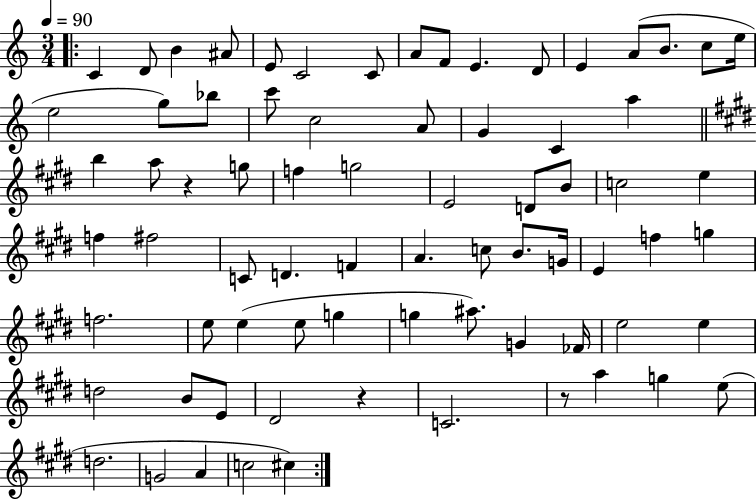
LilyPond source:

{
  \clef treble
  \numericTimeSignature
  \time 3/4
  \key c \major
  \tempo 4 = 90
  \repeat volta 2 { \bar ".|:" c'4 d'8 b'4 ais'8 | e'8 c'2 c'8 | a'8 f'8 e'4. d'8 | e'4 a'8( b'8. c''8 e''16 | \break e''2 g''8) bes''8 | c'''8 c''2 a'8 | g'4 c'4 a''4 | \bar "||" \break \key e \major b''4 a''8 r4 g''8 | f''4 g''2 | e'2 d'8 b'8 | c''2 e''4 | \break f''4 fis''2 | c'8 d'4. f'4 | a'4. c''8 b'8. g'16 | e'4 f''4 g''4 | \break f''2. | e''8 e''4( e''8 g''4 | g''4 ais''8.) g'4 fes'16 | e''2 e''4 | \break d''2 b'8 e'8 | dis'2 r4 | c'2. | r8 a''4 g''4 e''8( | \break d''2. | g'2 a'4 | c''2 cis''4) | }
}